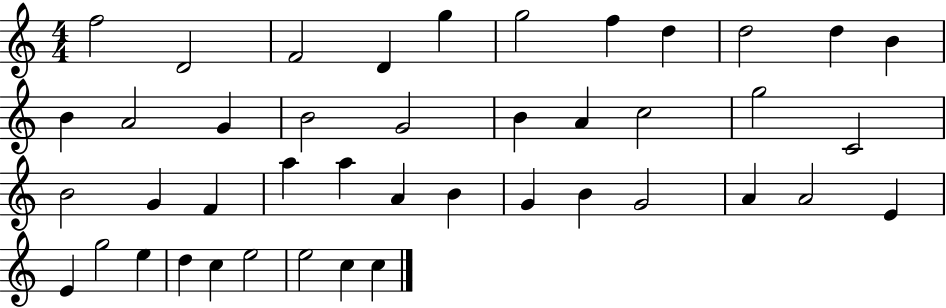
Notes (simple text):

F5/h D4/h F4/h D4/q G5/q G5/h F5/q D5/q D5/h D5/q B4/q B4/q A4/h G4/q B4/h G4/h B4/q A4/q C5/h G5/h C4/h B4/h G4/q F4/q A5/q A5/q A4/q B4/q G4/q B4/q G4/h A4/q A4/h E4/q E4/q G5/h E5/q D5/q C5/q E5/h E5/h C5/q C5/q